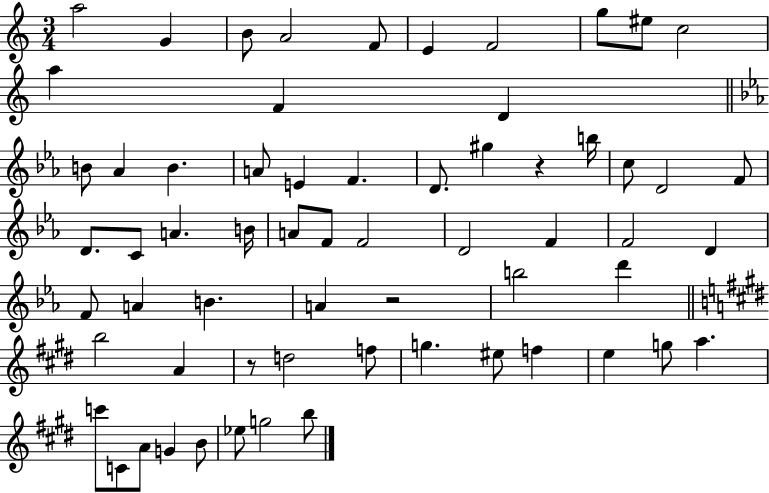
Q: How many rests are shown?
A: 3